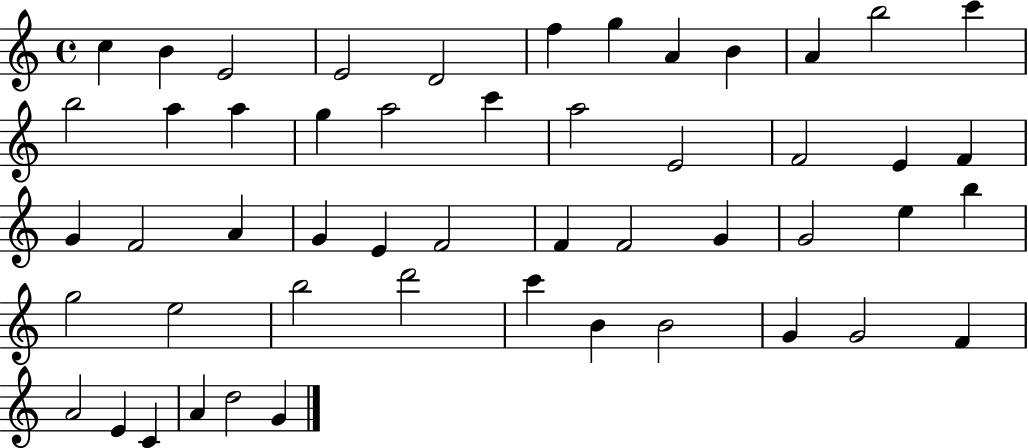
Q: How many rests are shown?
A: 0